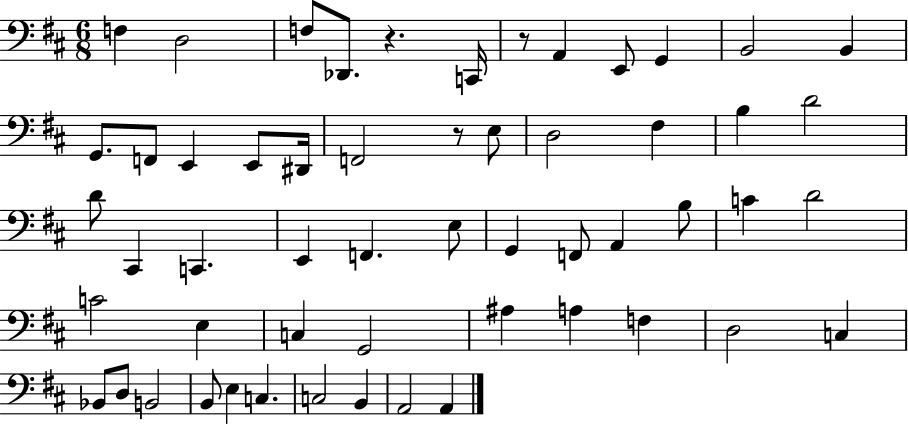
F3/q D3/h F3/e Db2/e. R/q. C2/s R/e A2/q E2/e G2/q B2/h B2/q G2/e. F2/e E2/q E2/e D#2/s F2/h R/e E3/e D3/h F#3/q B3/q D4/h D4/e C#2/q C2/q. E2/q F2/q. E3/e G2/q F2/e A2/q B3/e C4/q D4/h C4/h E3/q C3/q G2/h A#3/q A3/q F3/q D3/h C3/q Bb2/e D3/e B2/h B2/e E3/q C3/q. C3/h B2/q A2/h A2/q